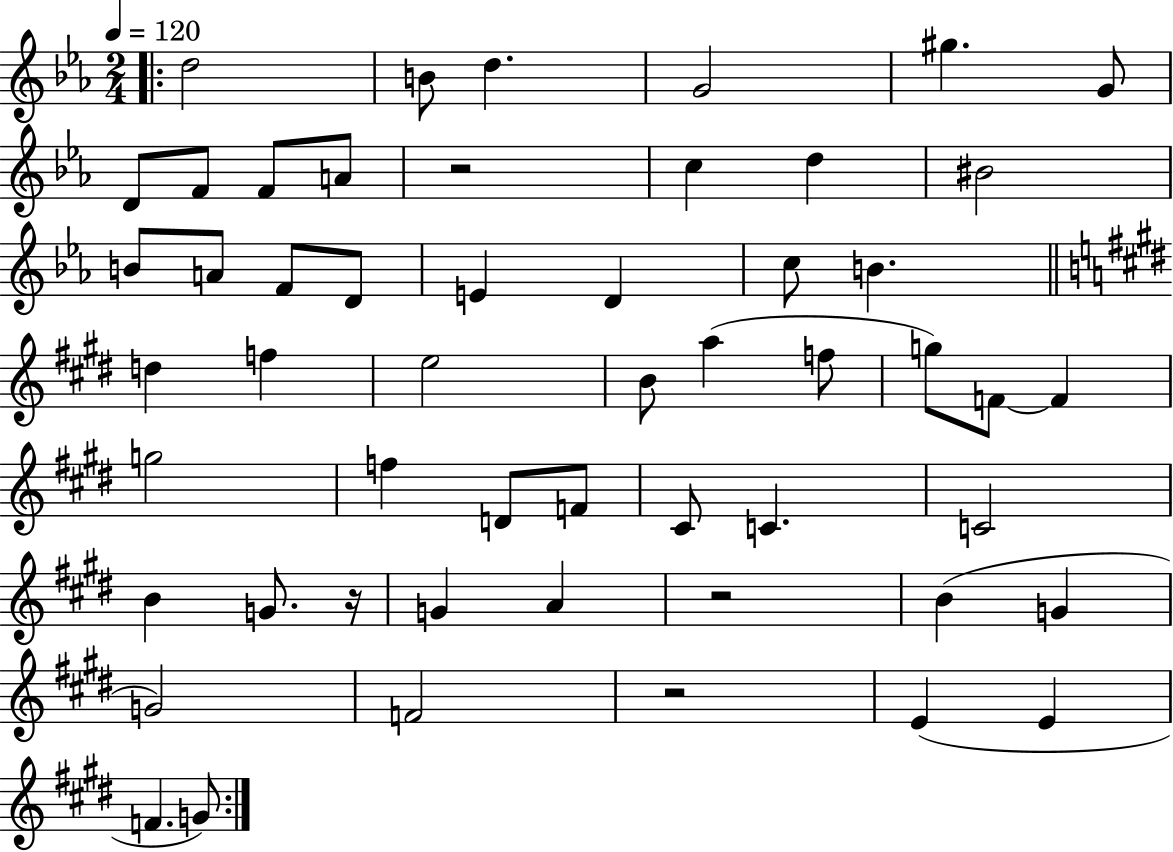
{
  \clef treble
  \numericTimeSignature
  \time 2/4
  \key ees \major
  \tempo 4 = 120
  \repeat volta 2 { \bar ".|:" d''2 | b'8 d''4. | g'2 | gis''4. g'8 | \break d'8 f'8 f'8 a'8 | r2 | c''4 d''4 | bis'2 | \break b'8 a'8 f'8 d'8 | e'4 d'4 | c''8 b'4. | \bar "||" \break \key e \major d''4 f''4 | e''2 | b'8 a''4( f''8 | g''8) f'8~ f'4 | \break g''2 | f''4 d'8 f'8 | cis'8 c'4. | c'2 | \break b'4 g'8. r16 | g'4 a'4 | r2 | b'4( g'4 | \break g'2) | f'2 | r2 | e'4( e'4 | \break f'4. g'8) | }
}